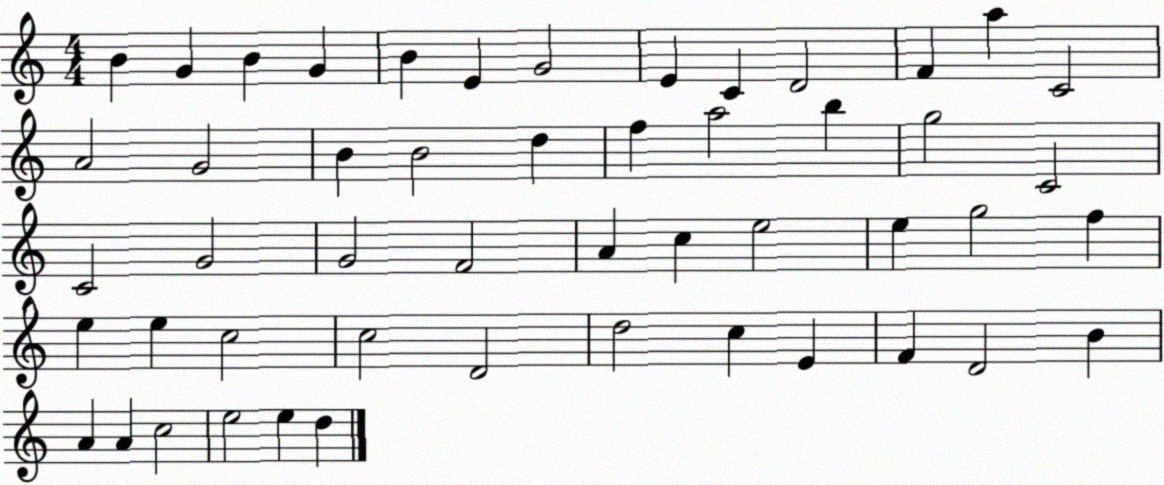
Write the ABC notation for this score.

X:1
T:
M:4/4
L:1/8
K:C
B2 G2 B2 G2 | B2 E2 G4 | E2 C2 D4 | F2 a2 C4 |
A4 G4 | B2 B4 d2 | f2 a4 b2 | g4 C4 |
C4 G4 | G4 F4 | A2 c2 e4 | e2 g4 f2 |
e2 e2 c4 | c4 D4 | d4 c2 E2 | F2 D4 B2 |
A2 A2 c4 | e4 e2 d2 |]